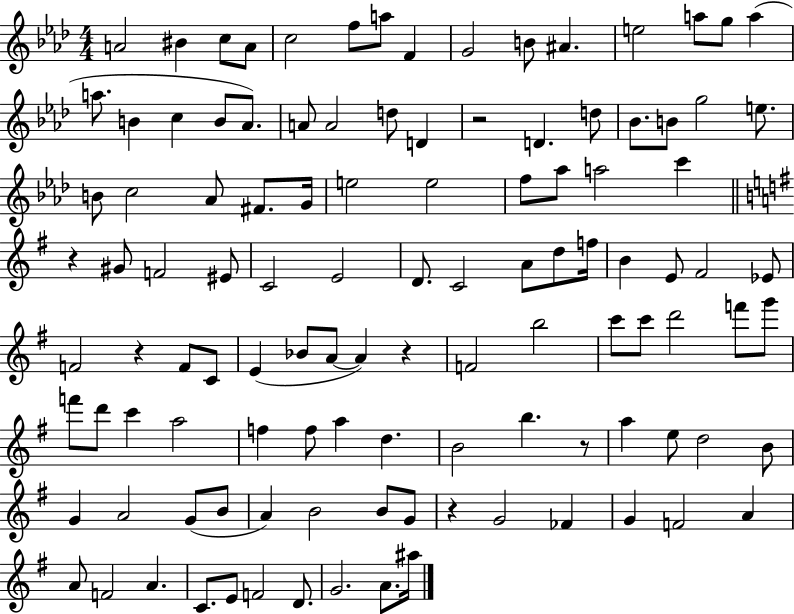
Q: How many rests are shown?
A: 6